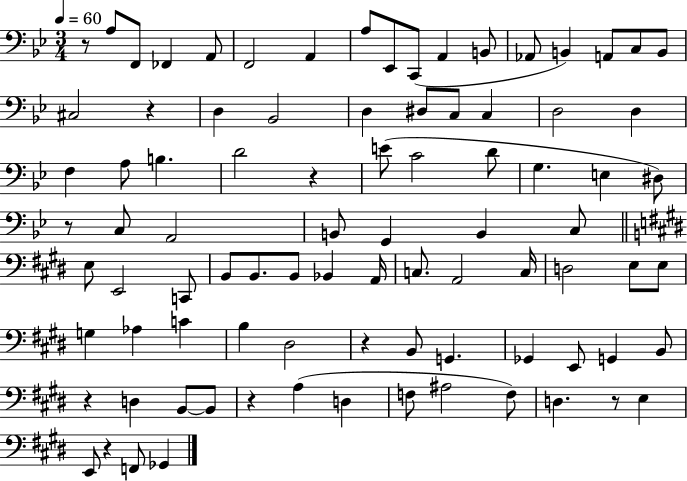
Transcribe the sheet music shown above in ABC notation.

X:1
T:
M:3/4
L:1/8
Q:1/4=60
K:Bb clef=bass
z A, F,, _F,,2 A,, | F,,4 A,,2 | A, E,, (C,, A,,2 =B,, | _A,, =B,,2) =A,, C, =B,, |
^C,4 z2 | D,2 B,,4 | D,2 ^D, C, C,2 | D,4 D,2 |
F,2 A, =B,3 | D4 z2 | (=E C4 D | G,3 =E,2 ^D,) |
z C, A,,4 | =B,, G,,2 =B,,2 C, ||
K:E clef=bass
E, E,,4 =C,, | B,, B,,3/2 B,, _B,,2 A,,/2 | =C,3/2 A,,4 =C,/2 | =D,4 E, E, |
=G,2 _A,2 =C2 | B,2 D,4 | z2 B,, =G,,3 | _G,,2 E,, =G,,2 B,, |
z2 =D,2 B,,- B,, | z2 (A,2 =D,2 | =F, ^A,4 =F,) | =D,3 z E,2 |
E,, z2 =F,, _G,,2 |]